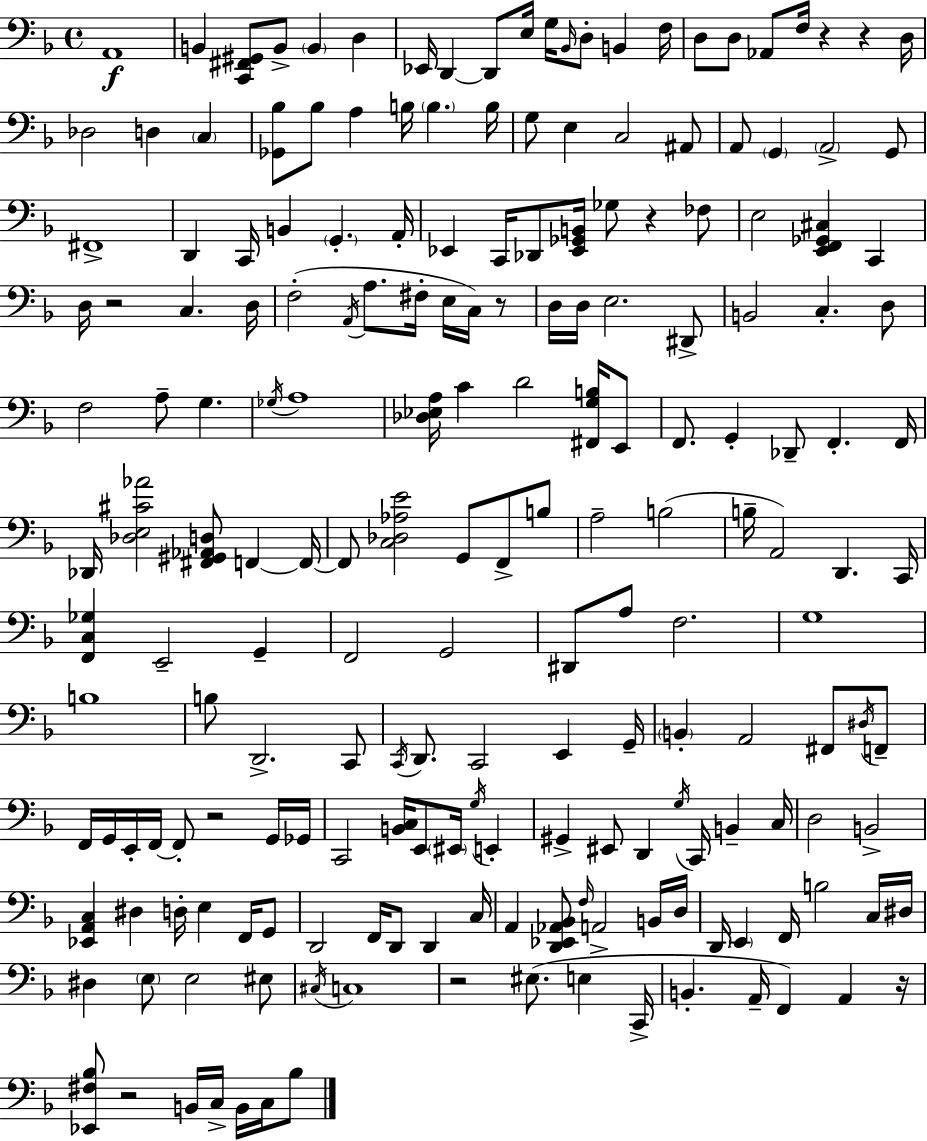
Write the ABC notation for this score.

X:1
T:
M:C
L:1/8
K:Dm clef=bass
!f!A,,8 | =B,,2 [C,,^F,,^G,,] !accent!=B,, =B,,2 D,2 | _E,,/2 D,,2- D,, =E,/2 G,/2 {B,,/2} .D, =B,,2 F,/2 | D, D, _A,, F,/2 z2 z2 D,/2 |
_D,4 =D,2 C,2 | [_G,,B,] B, A,2 =B,/2 =B,3 =B,/2 | G, E,2 C,4 ^A,, | A,, G,,2 !accent!A,,4 G,, |
!accent!^F,,8 | D,,2 C,,/2 =B,,2 .G,,3 .A,,/2 | _E,,2 C,,/2 _D,, [_E,,_G,,=B,,]/2 _G, z2 _F, | E,4 [E,,F,,_G,,^C,]2 =C,,2 |
D,/2 z4 C,3 D,/2 | (.F,4 {/A,,/2} A,3/2 .^F,/2 E,/2 C,/2) z | D,/2 D,/2 E,6 !accent!^D,, | =B,,4 .C,3 D, |
F,4 !tenuto!A, G,3 | {/_G,/2} A,8 | [_D,_E,A,]/2 C2 =D4 [^F,,G,=B,]/2 =E,, | F,,3/2 .G,,2 !tenuto!_D,, .F,,3 F,,/2 |
_D,,/2 [_D,E,^C_A]4 [^F,,^G,,_A,,=D,] =F,,2- =F,,/2- | F,, [C,_D,_A,E]4 G,, !accent!F,, =B, | !tenuto!A,4 (=B,4 | !tenuto!=B,/2 A,,4) D,,3 C,,/2 |
[F,,C,_G,]2 !tenuto!E,,4 !tenuto!=G,,2 | F,,4 G,,4 | ^D,, A, F,6 | G,8 |
=B,8 | =B, !accent!D,,6 C,, | {/C,,/2} D,,3/2 C,,4 E,,2 !tenuto!G,,/2 | .=B,,2 A,,4 ^F,, {/^D,/2} !tenuto!=F,, |
F,,/2 G,,/2 .E,,/2 F,,/2- .F,, z4 G,,/2 _G,,/2 | C,,4 [=B,,C,]/2 E,, ^E,,/2 {/G,/2} .=E,,2 | !accent!^G,,2 ^E,, D,,2 {/=G,/2} C,,/2 !tenuto!=B,,2 C,/2 | D,4 !accent!=B,,4 |
[_E,,A,,C,]2 ^D,2 .=D,/2 =E,2 F,,/2 G,, | D,,4 F,,/2 D,, D,,2 C,/2 | A,,2 [D,,_E,,_A,,B,,] {F,/2} !accent!=A,,4 =B,,/2 D,/2 | D,,/2 E,,2 F,,/2 =B,4 C,/2 ^D,/2 |
^D,2 E, E,4 ^E, | {/^C,/2} =C,8 | z4 (^E,3/2 =E,2 !accent!C,,/2 | .=B,,3 !tenuto!A,,/2 F,,2) A,,2 z/2 |
[_E,,^F,B,] z4 =B,,/2 !accent!C,/2 =B,,/2 C,/2 _B, |]